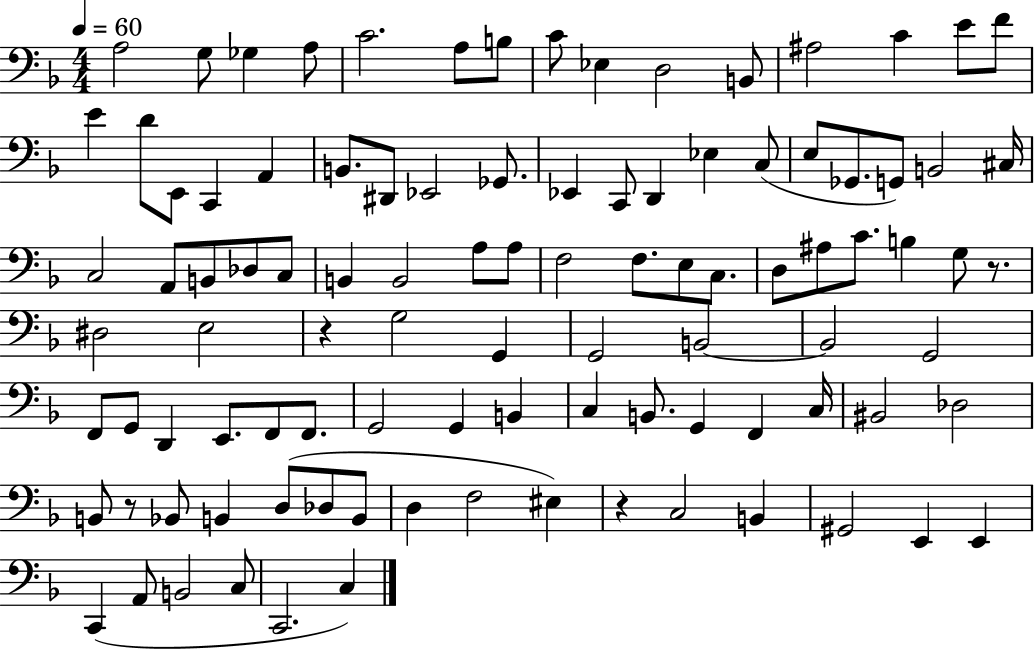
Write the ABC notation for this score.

X:1
T:
M:4/4
L:1/8
Q:1/4=60
K:F clef=bass
A,4 G, _G,2 A, | C6 A, =B, | C _E,2 D,4 =B,, | ^A,4 C2 E F |
E2 D E,, C,,2 A,,2 | =B,,3/2 ^D,, _E,,4 _G,,3/2 | _E,,2 C,, D,,2 _E,2 (C, | E, _G,,3/2 =G,,) =B,,4 ^C,/2 |
C,4 A,, =B,, _D, C, | =B,,2 =B,,4 A, A, | F,4 F,3/2 E, C,3/2 | D, ^A, C3/2 =B,2 G, z3/2 |
^D,4 E,4 | z2 G,4 G,,2 | G,,4 =B,,4- | =B,,4 G,,4 |
F,, G,, D,,2 E,,3/2 F,, F,,3/2 | G,,4 G,,2 =B,,2 | C,2 =B,,3/2 G,,2 F,,2 C,/2 | ^B,,4 _D,4 |
=B,, z _B,, =B,,2 (D, _D, =B,, | D,2 F,4 ^E,2) | z2 C,4 =B,,2 | ^G,,4 E,,2 E,,2 |
(C,,2 A,, =B,,4 C, | C,,6 C,2) |]